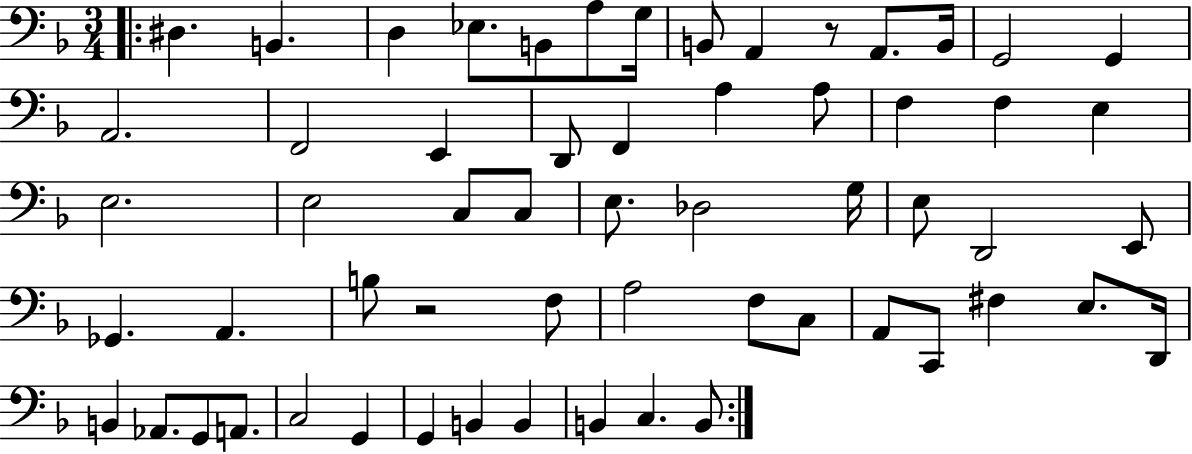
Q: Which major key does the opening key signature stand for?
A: F major